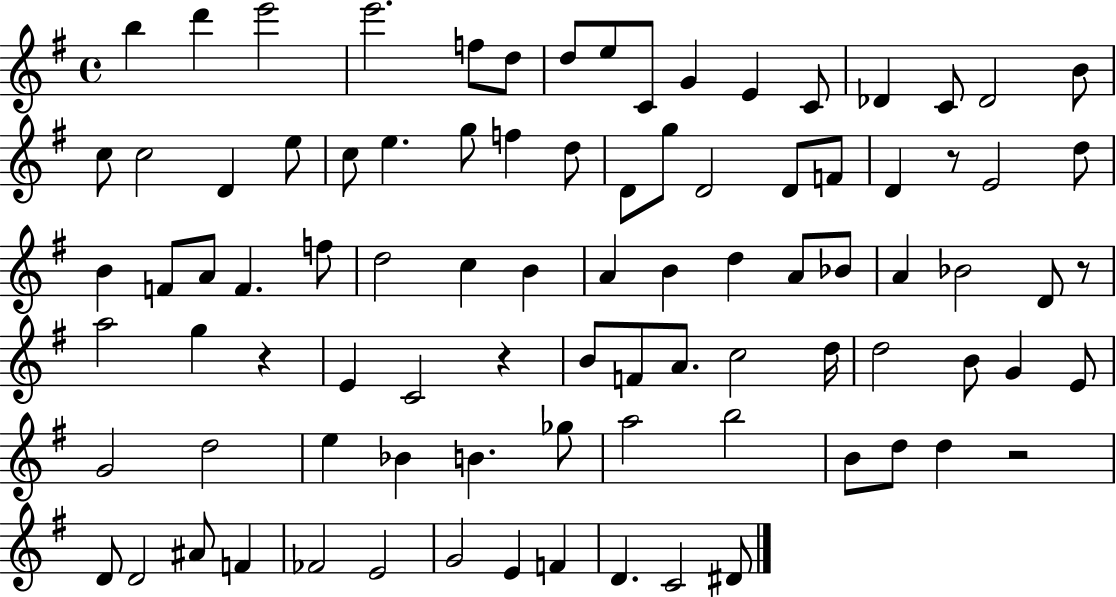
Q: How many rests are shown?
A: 5